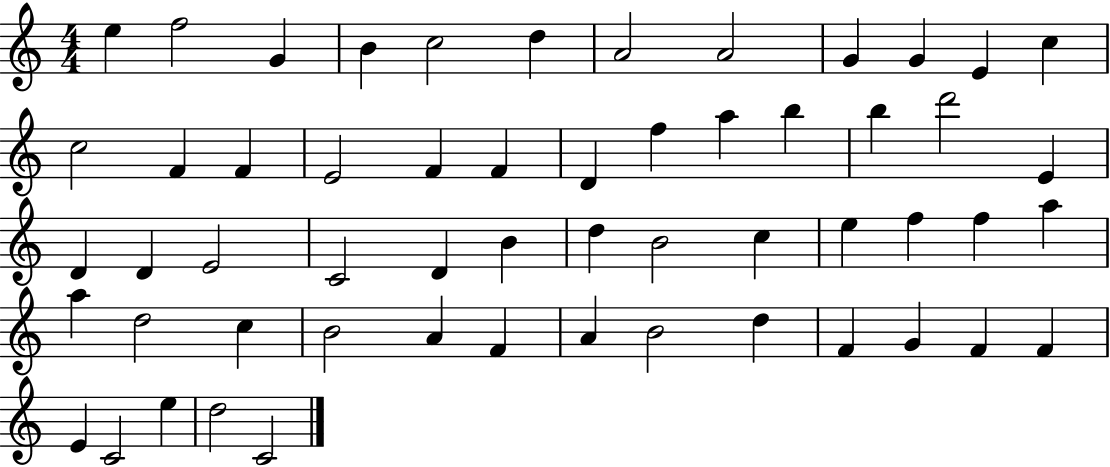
E5/q F5/h G4/q B4/q C5/h D5/q A4/h A4/h G4/q G4/q E4/q C5/q C5/h F4/q F4/q E4/h F4/q F4/q D4/q F5/q A5/q B5/q B5/q D6/h E4/q D4/q D4/q E4/h C4/h D4/q B4/q D5/q B4/h C5/q E5/q F5/q F5/q A5/q A5/q D5/h C5/q B4/h A4/q F4/q A4/q B4/h D5/q F4/q G4/q F4/q F4/q E4/q C4/h E5/q D5/h C4/h